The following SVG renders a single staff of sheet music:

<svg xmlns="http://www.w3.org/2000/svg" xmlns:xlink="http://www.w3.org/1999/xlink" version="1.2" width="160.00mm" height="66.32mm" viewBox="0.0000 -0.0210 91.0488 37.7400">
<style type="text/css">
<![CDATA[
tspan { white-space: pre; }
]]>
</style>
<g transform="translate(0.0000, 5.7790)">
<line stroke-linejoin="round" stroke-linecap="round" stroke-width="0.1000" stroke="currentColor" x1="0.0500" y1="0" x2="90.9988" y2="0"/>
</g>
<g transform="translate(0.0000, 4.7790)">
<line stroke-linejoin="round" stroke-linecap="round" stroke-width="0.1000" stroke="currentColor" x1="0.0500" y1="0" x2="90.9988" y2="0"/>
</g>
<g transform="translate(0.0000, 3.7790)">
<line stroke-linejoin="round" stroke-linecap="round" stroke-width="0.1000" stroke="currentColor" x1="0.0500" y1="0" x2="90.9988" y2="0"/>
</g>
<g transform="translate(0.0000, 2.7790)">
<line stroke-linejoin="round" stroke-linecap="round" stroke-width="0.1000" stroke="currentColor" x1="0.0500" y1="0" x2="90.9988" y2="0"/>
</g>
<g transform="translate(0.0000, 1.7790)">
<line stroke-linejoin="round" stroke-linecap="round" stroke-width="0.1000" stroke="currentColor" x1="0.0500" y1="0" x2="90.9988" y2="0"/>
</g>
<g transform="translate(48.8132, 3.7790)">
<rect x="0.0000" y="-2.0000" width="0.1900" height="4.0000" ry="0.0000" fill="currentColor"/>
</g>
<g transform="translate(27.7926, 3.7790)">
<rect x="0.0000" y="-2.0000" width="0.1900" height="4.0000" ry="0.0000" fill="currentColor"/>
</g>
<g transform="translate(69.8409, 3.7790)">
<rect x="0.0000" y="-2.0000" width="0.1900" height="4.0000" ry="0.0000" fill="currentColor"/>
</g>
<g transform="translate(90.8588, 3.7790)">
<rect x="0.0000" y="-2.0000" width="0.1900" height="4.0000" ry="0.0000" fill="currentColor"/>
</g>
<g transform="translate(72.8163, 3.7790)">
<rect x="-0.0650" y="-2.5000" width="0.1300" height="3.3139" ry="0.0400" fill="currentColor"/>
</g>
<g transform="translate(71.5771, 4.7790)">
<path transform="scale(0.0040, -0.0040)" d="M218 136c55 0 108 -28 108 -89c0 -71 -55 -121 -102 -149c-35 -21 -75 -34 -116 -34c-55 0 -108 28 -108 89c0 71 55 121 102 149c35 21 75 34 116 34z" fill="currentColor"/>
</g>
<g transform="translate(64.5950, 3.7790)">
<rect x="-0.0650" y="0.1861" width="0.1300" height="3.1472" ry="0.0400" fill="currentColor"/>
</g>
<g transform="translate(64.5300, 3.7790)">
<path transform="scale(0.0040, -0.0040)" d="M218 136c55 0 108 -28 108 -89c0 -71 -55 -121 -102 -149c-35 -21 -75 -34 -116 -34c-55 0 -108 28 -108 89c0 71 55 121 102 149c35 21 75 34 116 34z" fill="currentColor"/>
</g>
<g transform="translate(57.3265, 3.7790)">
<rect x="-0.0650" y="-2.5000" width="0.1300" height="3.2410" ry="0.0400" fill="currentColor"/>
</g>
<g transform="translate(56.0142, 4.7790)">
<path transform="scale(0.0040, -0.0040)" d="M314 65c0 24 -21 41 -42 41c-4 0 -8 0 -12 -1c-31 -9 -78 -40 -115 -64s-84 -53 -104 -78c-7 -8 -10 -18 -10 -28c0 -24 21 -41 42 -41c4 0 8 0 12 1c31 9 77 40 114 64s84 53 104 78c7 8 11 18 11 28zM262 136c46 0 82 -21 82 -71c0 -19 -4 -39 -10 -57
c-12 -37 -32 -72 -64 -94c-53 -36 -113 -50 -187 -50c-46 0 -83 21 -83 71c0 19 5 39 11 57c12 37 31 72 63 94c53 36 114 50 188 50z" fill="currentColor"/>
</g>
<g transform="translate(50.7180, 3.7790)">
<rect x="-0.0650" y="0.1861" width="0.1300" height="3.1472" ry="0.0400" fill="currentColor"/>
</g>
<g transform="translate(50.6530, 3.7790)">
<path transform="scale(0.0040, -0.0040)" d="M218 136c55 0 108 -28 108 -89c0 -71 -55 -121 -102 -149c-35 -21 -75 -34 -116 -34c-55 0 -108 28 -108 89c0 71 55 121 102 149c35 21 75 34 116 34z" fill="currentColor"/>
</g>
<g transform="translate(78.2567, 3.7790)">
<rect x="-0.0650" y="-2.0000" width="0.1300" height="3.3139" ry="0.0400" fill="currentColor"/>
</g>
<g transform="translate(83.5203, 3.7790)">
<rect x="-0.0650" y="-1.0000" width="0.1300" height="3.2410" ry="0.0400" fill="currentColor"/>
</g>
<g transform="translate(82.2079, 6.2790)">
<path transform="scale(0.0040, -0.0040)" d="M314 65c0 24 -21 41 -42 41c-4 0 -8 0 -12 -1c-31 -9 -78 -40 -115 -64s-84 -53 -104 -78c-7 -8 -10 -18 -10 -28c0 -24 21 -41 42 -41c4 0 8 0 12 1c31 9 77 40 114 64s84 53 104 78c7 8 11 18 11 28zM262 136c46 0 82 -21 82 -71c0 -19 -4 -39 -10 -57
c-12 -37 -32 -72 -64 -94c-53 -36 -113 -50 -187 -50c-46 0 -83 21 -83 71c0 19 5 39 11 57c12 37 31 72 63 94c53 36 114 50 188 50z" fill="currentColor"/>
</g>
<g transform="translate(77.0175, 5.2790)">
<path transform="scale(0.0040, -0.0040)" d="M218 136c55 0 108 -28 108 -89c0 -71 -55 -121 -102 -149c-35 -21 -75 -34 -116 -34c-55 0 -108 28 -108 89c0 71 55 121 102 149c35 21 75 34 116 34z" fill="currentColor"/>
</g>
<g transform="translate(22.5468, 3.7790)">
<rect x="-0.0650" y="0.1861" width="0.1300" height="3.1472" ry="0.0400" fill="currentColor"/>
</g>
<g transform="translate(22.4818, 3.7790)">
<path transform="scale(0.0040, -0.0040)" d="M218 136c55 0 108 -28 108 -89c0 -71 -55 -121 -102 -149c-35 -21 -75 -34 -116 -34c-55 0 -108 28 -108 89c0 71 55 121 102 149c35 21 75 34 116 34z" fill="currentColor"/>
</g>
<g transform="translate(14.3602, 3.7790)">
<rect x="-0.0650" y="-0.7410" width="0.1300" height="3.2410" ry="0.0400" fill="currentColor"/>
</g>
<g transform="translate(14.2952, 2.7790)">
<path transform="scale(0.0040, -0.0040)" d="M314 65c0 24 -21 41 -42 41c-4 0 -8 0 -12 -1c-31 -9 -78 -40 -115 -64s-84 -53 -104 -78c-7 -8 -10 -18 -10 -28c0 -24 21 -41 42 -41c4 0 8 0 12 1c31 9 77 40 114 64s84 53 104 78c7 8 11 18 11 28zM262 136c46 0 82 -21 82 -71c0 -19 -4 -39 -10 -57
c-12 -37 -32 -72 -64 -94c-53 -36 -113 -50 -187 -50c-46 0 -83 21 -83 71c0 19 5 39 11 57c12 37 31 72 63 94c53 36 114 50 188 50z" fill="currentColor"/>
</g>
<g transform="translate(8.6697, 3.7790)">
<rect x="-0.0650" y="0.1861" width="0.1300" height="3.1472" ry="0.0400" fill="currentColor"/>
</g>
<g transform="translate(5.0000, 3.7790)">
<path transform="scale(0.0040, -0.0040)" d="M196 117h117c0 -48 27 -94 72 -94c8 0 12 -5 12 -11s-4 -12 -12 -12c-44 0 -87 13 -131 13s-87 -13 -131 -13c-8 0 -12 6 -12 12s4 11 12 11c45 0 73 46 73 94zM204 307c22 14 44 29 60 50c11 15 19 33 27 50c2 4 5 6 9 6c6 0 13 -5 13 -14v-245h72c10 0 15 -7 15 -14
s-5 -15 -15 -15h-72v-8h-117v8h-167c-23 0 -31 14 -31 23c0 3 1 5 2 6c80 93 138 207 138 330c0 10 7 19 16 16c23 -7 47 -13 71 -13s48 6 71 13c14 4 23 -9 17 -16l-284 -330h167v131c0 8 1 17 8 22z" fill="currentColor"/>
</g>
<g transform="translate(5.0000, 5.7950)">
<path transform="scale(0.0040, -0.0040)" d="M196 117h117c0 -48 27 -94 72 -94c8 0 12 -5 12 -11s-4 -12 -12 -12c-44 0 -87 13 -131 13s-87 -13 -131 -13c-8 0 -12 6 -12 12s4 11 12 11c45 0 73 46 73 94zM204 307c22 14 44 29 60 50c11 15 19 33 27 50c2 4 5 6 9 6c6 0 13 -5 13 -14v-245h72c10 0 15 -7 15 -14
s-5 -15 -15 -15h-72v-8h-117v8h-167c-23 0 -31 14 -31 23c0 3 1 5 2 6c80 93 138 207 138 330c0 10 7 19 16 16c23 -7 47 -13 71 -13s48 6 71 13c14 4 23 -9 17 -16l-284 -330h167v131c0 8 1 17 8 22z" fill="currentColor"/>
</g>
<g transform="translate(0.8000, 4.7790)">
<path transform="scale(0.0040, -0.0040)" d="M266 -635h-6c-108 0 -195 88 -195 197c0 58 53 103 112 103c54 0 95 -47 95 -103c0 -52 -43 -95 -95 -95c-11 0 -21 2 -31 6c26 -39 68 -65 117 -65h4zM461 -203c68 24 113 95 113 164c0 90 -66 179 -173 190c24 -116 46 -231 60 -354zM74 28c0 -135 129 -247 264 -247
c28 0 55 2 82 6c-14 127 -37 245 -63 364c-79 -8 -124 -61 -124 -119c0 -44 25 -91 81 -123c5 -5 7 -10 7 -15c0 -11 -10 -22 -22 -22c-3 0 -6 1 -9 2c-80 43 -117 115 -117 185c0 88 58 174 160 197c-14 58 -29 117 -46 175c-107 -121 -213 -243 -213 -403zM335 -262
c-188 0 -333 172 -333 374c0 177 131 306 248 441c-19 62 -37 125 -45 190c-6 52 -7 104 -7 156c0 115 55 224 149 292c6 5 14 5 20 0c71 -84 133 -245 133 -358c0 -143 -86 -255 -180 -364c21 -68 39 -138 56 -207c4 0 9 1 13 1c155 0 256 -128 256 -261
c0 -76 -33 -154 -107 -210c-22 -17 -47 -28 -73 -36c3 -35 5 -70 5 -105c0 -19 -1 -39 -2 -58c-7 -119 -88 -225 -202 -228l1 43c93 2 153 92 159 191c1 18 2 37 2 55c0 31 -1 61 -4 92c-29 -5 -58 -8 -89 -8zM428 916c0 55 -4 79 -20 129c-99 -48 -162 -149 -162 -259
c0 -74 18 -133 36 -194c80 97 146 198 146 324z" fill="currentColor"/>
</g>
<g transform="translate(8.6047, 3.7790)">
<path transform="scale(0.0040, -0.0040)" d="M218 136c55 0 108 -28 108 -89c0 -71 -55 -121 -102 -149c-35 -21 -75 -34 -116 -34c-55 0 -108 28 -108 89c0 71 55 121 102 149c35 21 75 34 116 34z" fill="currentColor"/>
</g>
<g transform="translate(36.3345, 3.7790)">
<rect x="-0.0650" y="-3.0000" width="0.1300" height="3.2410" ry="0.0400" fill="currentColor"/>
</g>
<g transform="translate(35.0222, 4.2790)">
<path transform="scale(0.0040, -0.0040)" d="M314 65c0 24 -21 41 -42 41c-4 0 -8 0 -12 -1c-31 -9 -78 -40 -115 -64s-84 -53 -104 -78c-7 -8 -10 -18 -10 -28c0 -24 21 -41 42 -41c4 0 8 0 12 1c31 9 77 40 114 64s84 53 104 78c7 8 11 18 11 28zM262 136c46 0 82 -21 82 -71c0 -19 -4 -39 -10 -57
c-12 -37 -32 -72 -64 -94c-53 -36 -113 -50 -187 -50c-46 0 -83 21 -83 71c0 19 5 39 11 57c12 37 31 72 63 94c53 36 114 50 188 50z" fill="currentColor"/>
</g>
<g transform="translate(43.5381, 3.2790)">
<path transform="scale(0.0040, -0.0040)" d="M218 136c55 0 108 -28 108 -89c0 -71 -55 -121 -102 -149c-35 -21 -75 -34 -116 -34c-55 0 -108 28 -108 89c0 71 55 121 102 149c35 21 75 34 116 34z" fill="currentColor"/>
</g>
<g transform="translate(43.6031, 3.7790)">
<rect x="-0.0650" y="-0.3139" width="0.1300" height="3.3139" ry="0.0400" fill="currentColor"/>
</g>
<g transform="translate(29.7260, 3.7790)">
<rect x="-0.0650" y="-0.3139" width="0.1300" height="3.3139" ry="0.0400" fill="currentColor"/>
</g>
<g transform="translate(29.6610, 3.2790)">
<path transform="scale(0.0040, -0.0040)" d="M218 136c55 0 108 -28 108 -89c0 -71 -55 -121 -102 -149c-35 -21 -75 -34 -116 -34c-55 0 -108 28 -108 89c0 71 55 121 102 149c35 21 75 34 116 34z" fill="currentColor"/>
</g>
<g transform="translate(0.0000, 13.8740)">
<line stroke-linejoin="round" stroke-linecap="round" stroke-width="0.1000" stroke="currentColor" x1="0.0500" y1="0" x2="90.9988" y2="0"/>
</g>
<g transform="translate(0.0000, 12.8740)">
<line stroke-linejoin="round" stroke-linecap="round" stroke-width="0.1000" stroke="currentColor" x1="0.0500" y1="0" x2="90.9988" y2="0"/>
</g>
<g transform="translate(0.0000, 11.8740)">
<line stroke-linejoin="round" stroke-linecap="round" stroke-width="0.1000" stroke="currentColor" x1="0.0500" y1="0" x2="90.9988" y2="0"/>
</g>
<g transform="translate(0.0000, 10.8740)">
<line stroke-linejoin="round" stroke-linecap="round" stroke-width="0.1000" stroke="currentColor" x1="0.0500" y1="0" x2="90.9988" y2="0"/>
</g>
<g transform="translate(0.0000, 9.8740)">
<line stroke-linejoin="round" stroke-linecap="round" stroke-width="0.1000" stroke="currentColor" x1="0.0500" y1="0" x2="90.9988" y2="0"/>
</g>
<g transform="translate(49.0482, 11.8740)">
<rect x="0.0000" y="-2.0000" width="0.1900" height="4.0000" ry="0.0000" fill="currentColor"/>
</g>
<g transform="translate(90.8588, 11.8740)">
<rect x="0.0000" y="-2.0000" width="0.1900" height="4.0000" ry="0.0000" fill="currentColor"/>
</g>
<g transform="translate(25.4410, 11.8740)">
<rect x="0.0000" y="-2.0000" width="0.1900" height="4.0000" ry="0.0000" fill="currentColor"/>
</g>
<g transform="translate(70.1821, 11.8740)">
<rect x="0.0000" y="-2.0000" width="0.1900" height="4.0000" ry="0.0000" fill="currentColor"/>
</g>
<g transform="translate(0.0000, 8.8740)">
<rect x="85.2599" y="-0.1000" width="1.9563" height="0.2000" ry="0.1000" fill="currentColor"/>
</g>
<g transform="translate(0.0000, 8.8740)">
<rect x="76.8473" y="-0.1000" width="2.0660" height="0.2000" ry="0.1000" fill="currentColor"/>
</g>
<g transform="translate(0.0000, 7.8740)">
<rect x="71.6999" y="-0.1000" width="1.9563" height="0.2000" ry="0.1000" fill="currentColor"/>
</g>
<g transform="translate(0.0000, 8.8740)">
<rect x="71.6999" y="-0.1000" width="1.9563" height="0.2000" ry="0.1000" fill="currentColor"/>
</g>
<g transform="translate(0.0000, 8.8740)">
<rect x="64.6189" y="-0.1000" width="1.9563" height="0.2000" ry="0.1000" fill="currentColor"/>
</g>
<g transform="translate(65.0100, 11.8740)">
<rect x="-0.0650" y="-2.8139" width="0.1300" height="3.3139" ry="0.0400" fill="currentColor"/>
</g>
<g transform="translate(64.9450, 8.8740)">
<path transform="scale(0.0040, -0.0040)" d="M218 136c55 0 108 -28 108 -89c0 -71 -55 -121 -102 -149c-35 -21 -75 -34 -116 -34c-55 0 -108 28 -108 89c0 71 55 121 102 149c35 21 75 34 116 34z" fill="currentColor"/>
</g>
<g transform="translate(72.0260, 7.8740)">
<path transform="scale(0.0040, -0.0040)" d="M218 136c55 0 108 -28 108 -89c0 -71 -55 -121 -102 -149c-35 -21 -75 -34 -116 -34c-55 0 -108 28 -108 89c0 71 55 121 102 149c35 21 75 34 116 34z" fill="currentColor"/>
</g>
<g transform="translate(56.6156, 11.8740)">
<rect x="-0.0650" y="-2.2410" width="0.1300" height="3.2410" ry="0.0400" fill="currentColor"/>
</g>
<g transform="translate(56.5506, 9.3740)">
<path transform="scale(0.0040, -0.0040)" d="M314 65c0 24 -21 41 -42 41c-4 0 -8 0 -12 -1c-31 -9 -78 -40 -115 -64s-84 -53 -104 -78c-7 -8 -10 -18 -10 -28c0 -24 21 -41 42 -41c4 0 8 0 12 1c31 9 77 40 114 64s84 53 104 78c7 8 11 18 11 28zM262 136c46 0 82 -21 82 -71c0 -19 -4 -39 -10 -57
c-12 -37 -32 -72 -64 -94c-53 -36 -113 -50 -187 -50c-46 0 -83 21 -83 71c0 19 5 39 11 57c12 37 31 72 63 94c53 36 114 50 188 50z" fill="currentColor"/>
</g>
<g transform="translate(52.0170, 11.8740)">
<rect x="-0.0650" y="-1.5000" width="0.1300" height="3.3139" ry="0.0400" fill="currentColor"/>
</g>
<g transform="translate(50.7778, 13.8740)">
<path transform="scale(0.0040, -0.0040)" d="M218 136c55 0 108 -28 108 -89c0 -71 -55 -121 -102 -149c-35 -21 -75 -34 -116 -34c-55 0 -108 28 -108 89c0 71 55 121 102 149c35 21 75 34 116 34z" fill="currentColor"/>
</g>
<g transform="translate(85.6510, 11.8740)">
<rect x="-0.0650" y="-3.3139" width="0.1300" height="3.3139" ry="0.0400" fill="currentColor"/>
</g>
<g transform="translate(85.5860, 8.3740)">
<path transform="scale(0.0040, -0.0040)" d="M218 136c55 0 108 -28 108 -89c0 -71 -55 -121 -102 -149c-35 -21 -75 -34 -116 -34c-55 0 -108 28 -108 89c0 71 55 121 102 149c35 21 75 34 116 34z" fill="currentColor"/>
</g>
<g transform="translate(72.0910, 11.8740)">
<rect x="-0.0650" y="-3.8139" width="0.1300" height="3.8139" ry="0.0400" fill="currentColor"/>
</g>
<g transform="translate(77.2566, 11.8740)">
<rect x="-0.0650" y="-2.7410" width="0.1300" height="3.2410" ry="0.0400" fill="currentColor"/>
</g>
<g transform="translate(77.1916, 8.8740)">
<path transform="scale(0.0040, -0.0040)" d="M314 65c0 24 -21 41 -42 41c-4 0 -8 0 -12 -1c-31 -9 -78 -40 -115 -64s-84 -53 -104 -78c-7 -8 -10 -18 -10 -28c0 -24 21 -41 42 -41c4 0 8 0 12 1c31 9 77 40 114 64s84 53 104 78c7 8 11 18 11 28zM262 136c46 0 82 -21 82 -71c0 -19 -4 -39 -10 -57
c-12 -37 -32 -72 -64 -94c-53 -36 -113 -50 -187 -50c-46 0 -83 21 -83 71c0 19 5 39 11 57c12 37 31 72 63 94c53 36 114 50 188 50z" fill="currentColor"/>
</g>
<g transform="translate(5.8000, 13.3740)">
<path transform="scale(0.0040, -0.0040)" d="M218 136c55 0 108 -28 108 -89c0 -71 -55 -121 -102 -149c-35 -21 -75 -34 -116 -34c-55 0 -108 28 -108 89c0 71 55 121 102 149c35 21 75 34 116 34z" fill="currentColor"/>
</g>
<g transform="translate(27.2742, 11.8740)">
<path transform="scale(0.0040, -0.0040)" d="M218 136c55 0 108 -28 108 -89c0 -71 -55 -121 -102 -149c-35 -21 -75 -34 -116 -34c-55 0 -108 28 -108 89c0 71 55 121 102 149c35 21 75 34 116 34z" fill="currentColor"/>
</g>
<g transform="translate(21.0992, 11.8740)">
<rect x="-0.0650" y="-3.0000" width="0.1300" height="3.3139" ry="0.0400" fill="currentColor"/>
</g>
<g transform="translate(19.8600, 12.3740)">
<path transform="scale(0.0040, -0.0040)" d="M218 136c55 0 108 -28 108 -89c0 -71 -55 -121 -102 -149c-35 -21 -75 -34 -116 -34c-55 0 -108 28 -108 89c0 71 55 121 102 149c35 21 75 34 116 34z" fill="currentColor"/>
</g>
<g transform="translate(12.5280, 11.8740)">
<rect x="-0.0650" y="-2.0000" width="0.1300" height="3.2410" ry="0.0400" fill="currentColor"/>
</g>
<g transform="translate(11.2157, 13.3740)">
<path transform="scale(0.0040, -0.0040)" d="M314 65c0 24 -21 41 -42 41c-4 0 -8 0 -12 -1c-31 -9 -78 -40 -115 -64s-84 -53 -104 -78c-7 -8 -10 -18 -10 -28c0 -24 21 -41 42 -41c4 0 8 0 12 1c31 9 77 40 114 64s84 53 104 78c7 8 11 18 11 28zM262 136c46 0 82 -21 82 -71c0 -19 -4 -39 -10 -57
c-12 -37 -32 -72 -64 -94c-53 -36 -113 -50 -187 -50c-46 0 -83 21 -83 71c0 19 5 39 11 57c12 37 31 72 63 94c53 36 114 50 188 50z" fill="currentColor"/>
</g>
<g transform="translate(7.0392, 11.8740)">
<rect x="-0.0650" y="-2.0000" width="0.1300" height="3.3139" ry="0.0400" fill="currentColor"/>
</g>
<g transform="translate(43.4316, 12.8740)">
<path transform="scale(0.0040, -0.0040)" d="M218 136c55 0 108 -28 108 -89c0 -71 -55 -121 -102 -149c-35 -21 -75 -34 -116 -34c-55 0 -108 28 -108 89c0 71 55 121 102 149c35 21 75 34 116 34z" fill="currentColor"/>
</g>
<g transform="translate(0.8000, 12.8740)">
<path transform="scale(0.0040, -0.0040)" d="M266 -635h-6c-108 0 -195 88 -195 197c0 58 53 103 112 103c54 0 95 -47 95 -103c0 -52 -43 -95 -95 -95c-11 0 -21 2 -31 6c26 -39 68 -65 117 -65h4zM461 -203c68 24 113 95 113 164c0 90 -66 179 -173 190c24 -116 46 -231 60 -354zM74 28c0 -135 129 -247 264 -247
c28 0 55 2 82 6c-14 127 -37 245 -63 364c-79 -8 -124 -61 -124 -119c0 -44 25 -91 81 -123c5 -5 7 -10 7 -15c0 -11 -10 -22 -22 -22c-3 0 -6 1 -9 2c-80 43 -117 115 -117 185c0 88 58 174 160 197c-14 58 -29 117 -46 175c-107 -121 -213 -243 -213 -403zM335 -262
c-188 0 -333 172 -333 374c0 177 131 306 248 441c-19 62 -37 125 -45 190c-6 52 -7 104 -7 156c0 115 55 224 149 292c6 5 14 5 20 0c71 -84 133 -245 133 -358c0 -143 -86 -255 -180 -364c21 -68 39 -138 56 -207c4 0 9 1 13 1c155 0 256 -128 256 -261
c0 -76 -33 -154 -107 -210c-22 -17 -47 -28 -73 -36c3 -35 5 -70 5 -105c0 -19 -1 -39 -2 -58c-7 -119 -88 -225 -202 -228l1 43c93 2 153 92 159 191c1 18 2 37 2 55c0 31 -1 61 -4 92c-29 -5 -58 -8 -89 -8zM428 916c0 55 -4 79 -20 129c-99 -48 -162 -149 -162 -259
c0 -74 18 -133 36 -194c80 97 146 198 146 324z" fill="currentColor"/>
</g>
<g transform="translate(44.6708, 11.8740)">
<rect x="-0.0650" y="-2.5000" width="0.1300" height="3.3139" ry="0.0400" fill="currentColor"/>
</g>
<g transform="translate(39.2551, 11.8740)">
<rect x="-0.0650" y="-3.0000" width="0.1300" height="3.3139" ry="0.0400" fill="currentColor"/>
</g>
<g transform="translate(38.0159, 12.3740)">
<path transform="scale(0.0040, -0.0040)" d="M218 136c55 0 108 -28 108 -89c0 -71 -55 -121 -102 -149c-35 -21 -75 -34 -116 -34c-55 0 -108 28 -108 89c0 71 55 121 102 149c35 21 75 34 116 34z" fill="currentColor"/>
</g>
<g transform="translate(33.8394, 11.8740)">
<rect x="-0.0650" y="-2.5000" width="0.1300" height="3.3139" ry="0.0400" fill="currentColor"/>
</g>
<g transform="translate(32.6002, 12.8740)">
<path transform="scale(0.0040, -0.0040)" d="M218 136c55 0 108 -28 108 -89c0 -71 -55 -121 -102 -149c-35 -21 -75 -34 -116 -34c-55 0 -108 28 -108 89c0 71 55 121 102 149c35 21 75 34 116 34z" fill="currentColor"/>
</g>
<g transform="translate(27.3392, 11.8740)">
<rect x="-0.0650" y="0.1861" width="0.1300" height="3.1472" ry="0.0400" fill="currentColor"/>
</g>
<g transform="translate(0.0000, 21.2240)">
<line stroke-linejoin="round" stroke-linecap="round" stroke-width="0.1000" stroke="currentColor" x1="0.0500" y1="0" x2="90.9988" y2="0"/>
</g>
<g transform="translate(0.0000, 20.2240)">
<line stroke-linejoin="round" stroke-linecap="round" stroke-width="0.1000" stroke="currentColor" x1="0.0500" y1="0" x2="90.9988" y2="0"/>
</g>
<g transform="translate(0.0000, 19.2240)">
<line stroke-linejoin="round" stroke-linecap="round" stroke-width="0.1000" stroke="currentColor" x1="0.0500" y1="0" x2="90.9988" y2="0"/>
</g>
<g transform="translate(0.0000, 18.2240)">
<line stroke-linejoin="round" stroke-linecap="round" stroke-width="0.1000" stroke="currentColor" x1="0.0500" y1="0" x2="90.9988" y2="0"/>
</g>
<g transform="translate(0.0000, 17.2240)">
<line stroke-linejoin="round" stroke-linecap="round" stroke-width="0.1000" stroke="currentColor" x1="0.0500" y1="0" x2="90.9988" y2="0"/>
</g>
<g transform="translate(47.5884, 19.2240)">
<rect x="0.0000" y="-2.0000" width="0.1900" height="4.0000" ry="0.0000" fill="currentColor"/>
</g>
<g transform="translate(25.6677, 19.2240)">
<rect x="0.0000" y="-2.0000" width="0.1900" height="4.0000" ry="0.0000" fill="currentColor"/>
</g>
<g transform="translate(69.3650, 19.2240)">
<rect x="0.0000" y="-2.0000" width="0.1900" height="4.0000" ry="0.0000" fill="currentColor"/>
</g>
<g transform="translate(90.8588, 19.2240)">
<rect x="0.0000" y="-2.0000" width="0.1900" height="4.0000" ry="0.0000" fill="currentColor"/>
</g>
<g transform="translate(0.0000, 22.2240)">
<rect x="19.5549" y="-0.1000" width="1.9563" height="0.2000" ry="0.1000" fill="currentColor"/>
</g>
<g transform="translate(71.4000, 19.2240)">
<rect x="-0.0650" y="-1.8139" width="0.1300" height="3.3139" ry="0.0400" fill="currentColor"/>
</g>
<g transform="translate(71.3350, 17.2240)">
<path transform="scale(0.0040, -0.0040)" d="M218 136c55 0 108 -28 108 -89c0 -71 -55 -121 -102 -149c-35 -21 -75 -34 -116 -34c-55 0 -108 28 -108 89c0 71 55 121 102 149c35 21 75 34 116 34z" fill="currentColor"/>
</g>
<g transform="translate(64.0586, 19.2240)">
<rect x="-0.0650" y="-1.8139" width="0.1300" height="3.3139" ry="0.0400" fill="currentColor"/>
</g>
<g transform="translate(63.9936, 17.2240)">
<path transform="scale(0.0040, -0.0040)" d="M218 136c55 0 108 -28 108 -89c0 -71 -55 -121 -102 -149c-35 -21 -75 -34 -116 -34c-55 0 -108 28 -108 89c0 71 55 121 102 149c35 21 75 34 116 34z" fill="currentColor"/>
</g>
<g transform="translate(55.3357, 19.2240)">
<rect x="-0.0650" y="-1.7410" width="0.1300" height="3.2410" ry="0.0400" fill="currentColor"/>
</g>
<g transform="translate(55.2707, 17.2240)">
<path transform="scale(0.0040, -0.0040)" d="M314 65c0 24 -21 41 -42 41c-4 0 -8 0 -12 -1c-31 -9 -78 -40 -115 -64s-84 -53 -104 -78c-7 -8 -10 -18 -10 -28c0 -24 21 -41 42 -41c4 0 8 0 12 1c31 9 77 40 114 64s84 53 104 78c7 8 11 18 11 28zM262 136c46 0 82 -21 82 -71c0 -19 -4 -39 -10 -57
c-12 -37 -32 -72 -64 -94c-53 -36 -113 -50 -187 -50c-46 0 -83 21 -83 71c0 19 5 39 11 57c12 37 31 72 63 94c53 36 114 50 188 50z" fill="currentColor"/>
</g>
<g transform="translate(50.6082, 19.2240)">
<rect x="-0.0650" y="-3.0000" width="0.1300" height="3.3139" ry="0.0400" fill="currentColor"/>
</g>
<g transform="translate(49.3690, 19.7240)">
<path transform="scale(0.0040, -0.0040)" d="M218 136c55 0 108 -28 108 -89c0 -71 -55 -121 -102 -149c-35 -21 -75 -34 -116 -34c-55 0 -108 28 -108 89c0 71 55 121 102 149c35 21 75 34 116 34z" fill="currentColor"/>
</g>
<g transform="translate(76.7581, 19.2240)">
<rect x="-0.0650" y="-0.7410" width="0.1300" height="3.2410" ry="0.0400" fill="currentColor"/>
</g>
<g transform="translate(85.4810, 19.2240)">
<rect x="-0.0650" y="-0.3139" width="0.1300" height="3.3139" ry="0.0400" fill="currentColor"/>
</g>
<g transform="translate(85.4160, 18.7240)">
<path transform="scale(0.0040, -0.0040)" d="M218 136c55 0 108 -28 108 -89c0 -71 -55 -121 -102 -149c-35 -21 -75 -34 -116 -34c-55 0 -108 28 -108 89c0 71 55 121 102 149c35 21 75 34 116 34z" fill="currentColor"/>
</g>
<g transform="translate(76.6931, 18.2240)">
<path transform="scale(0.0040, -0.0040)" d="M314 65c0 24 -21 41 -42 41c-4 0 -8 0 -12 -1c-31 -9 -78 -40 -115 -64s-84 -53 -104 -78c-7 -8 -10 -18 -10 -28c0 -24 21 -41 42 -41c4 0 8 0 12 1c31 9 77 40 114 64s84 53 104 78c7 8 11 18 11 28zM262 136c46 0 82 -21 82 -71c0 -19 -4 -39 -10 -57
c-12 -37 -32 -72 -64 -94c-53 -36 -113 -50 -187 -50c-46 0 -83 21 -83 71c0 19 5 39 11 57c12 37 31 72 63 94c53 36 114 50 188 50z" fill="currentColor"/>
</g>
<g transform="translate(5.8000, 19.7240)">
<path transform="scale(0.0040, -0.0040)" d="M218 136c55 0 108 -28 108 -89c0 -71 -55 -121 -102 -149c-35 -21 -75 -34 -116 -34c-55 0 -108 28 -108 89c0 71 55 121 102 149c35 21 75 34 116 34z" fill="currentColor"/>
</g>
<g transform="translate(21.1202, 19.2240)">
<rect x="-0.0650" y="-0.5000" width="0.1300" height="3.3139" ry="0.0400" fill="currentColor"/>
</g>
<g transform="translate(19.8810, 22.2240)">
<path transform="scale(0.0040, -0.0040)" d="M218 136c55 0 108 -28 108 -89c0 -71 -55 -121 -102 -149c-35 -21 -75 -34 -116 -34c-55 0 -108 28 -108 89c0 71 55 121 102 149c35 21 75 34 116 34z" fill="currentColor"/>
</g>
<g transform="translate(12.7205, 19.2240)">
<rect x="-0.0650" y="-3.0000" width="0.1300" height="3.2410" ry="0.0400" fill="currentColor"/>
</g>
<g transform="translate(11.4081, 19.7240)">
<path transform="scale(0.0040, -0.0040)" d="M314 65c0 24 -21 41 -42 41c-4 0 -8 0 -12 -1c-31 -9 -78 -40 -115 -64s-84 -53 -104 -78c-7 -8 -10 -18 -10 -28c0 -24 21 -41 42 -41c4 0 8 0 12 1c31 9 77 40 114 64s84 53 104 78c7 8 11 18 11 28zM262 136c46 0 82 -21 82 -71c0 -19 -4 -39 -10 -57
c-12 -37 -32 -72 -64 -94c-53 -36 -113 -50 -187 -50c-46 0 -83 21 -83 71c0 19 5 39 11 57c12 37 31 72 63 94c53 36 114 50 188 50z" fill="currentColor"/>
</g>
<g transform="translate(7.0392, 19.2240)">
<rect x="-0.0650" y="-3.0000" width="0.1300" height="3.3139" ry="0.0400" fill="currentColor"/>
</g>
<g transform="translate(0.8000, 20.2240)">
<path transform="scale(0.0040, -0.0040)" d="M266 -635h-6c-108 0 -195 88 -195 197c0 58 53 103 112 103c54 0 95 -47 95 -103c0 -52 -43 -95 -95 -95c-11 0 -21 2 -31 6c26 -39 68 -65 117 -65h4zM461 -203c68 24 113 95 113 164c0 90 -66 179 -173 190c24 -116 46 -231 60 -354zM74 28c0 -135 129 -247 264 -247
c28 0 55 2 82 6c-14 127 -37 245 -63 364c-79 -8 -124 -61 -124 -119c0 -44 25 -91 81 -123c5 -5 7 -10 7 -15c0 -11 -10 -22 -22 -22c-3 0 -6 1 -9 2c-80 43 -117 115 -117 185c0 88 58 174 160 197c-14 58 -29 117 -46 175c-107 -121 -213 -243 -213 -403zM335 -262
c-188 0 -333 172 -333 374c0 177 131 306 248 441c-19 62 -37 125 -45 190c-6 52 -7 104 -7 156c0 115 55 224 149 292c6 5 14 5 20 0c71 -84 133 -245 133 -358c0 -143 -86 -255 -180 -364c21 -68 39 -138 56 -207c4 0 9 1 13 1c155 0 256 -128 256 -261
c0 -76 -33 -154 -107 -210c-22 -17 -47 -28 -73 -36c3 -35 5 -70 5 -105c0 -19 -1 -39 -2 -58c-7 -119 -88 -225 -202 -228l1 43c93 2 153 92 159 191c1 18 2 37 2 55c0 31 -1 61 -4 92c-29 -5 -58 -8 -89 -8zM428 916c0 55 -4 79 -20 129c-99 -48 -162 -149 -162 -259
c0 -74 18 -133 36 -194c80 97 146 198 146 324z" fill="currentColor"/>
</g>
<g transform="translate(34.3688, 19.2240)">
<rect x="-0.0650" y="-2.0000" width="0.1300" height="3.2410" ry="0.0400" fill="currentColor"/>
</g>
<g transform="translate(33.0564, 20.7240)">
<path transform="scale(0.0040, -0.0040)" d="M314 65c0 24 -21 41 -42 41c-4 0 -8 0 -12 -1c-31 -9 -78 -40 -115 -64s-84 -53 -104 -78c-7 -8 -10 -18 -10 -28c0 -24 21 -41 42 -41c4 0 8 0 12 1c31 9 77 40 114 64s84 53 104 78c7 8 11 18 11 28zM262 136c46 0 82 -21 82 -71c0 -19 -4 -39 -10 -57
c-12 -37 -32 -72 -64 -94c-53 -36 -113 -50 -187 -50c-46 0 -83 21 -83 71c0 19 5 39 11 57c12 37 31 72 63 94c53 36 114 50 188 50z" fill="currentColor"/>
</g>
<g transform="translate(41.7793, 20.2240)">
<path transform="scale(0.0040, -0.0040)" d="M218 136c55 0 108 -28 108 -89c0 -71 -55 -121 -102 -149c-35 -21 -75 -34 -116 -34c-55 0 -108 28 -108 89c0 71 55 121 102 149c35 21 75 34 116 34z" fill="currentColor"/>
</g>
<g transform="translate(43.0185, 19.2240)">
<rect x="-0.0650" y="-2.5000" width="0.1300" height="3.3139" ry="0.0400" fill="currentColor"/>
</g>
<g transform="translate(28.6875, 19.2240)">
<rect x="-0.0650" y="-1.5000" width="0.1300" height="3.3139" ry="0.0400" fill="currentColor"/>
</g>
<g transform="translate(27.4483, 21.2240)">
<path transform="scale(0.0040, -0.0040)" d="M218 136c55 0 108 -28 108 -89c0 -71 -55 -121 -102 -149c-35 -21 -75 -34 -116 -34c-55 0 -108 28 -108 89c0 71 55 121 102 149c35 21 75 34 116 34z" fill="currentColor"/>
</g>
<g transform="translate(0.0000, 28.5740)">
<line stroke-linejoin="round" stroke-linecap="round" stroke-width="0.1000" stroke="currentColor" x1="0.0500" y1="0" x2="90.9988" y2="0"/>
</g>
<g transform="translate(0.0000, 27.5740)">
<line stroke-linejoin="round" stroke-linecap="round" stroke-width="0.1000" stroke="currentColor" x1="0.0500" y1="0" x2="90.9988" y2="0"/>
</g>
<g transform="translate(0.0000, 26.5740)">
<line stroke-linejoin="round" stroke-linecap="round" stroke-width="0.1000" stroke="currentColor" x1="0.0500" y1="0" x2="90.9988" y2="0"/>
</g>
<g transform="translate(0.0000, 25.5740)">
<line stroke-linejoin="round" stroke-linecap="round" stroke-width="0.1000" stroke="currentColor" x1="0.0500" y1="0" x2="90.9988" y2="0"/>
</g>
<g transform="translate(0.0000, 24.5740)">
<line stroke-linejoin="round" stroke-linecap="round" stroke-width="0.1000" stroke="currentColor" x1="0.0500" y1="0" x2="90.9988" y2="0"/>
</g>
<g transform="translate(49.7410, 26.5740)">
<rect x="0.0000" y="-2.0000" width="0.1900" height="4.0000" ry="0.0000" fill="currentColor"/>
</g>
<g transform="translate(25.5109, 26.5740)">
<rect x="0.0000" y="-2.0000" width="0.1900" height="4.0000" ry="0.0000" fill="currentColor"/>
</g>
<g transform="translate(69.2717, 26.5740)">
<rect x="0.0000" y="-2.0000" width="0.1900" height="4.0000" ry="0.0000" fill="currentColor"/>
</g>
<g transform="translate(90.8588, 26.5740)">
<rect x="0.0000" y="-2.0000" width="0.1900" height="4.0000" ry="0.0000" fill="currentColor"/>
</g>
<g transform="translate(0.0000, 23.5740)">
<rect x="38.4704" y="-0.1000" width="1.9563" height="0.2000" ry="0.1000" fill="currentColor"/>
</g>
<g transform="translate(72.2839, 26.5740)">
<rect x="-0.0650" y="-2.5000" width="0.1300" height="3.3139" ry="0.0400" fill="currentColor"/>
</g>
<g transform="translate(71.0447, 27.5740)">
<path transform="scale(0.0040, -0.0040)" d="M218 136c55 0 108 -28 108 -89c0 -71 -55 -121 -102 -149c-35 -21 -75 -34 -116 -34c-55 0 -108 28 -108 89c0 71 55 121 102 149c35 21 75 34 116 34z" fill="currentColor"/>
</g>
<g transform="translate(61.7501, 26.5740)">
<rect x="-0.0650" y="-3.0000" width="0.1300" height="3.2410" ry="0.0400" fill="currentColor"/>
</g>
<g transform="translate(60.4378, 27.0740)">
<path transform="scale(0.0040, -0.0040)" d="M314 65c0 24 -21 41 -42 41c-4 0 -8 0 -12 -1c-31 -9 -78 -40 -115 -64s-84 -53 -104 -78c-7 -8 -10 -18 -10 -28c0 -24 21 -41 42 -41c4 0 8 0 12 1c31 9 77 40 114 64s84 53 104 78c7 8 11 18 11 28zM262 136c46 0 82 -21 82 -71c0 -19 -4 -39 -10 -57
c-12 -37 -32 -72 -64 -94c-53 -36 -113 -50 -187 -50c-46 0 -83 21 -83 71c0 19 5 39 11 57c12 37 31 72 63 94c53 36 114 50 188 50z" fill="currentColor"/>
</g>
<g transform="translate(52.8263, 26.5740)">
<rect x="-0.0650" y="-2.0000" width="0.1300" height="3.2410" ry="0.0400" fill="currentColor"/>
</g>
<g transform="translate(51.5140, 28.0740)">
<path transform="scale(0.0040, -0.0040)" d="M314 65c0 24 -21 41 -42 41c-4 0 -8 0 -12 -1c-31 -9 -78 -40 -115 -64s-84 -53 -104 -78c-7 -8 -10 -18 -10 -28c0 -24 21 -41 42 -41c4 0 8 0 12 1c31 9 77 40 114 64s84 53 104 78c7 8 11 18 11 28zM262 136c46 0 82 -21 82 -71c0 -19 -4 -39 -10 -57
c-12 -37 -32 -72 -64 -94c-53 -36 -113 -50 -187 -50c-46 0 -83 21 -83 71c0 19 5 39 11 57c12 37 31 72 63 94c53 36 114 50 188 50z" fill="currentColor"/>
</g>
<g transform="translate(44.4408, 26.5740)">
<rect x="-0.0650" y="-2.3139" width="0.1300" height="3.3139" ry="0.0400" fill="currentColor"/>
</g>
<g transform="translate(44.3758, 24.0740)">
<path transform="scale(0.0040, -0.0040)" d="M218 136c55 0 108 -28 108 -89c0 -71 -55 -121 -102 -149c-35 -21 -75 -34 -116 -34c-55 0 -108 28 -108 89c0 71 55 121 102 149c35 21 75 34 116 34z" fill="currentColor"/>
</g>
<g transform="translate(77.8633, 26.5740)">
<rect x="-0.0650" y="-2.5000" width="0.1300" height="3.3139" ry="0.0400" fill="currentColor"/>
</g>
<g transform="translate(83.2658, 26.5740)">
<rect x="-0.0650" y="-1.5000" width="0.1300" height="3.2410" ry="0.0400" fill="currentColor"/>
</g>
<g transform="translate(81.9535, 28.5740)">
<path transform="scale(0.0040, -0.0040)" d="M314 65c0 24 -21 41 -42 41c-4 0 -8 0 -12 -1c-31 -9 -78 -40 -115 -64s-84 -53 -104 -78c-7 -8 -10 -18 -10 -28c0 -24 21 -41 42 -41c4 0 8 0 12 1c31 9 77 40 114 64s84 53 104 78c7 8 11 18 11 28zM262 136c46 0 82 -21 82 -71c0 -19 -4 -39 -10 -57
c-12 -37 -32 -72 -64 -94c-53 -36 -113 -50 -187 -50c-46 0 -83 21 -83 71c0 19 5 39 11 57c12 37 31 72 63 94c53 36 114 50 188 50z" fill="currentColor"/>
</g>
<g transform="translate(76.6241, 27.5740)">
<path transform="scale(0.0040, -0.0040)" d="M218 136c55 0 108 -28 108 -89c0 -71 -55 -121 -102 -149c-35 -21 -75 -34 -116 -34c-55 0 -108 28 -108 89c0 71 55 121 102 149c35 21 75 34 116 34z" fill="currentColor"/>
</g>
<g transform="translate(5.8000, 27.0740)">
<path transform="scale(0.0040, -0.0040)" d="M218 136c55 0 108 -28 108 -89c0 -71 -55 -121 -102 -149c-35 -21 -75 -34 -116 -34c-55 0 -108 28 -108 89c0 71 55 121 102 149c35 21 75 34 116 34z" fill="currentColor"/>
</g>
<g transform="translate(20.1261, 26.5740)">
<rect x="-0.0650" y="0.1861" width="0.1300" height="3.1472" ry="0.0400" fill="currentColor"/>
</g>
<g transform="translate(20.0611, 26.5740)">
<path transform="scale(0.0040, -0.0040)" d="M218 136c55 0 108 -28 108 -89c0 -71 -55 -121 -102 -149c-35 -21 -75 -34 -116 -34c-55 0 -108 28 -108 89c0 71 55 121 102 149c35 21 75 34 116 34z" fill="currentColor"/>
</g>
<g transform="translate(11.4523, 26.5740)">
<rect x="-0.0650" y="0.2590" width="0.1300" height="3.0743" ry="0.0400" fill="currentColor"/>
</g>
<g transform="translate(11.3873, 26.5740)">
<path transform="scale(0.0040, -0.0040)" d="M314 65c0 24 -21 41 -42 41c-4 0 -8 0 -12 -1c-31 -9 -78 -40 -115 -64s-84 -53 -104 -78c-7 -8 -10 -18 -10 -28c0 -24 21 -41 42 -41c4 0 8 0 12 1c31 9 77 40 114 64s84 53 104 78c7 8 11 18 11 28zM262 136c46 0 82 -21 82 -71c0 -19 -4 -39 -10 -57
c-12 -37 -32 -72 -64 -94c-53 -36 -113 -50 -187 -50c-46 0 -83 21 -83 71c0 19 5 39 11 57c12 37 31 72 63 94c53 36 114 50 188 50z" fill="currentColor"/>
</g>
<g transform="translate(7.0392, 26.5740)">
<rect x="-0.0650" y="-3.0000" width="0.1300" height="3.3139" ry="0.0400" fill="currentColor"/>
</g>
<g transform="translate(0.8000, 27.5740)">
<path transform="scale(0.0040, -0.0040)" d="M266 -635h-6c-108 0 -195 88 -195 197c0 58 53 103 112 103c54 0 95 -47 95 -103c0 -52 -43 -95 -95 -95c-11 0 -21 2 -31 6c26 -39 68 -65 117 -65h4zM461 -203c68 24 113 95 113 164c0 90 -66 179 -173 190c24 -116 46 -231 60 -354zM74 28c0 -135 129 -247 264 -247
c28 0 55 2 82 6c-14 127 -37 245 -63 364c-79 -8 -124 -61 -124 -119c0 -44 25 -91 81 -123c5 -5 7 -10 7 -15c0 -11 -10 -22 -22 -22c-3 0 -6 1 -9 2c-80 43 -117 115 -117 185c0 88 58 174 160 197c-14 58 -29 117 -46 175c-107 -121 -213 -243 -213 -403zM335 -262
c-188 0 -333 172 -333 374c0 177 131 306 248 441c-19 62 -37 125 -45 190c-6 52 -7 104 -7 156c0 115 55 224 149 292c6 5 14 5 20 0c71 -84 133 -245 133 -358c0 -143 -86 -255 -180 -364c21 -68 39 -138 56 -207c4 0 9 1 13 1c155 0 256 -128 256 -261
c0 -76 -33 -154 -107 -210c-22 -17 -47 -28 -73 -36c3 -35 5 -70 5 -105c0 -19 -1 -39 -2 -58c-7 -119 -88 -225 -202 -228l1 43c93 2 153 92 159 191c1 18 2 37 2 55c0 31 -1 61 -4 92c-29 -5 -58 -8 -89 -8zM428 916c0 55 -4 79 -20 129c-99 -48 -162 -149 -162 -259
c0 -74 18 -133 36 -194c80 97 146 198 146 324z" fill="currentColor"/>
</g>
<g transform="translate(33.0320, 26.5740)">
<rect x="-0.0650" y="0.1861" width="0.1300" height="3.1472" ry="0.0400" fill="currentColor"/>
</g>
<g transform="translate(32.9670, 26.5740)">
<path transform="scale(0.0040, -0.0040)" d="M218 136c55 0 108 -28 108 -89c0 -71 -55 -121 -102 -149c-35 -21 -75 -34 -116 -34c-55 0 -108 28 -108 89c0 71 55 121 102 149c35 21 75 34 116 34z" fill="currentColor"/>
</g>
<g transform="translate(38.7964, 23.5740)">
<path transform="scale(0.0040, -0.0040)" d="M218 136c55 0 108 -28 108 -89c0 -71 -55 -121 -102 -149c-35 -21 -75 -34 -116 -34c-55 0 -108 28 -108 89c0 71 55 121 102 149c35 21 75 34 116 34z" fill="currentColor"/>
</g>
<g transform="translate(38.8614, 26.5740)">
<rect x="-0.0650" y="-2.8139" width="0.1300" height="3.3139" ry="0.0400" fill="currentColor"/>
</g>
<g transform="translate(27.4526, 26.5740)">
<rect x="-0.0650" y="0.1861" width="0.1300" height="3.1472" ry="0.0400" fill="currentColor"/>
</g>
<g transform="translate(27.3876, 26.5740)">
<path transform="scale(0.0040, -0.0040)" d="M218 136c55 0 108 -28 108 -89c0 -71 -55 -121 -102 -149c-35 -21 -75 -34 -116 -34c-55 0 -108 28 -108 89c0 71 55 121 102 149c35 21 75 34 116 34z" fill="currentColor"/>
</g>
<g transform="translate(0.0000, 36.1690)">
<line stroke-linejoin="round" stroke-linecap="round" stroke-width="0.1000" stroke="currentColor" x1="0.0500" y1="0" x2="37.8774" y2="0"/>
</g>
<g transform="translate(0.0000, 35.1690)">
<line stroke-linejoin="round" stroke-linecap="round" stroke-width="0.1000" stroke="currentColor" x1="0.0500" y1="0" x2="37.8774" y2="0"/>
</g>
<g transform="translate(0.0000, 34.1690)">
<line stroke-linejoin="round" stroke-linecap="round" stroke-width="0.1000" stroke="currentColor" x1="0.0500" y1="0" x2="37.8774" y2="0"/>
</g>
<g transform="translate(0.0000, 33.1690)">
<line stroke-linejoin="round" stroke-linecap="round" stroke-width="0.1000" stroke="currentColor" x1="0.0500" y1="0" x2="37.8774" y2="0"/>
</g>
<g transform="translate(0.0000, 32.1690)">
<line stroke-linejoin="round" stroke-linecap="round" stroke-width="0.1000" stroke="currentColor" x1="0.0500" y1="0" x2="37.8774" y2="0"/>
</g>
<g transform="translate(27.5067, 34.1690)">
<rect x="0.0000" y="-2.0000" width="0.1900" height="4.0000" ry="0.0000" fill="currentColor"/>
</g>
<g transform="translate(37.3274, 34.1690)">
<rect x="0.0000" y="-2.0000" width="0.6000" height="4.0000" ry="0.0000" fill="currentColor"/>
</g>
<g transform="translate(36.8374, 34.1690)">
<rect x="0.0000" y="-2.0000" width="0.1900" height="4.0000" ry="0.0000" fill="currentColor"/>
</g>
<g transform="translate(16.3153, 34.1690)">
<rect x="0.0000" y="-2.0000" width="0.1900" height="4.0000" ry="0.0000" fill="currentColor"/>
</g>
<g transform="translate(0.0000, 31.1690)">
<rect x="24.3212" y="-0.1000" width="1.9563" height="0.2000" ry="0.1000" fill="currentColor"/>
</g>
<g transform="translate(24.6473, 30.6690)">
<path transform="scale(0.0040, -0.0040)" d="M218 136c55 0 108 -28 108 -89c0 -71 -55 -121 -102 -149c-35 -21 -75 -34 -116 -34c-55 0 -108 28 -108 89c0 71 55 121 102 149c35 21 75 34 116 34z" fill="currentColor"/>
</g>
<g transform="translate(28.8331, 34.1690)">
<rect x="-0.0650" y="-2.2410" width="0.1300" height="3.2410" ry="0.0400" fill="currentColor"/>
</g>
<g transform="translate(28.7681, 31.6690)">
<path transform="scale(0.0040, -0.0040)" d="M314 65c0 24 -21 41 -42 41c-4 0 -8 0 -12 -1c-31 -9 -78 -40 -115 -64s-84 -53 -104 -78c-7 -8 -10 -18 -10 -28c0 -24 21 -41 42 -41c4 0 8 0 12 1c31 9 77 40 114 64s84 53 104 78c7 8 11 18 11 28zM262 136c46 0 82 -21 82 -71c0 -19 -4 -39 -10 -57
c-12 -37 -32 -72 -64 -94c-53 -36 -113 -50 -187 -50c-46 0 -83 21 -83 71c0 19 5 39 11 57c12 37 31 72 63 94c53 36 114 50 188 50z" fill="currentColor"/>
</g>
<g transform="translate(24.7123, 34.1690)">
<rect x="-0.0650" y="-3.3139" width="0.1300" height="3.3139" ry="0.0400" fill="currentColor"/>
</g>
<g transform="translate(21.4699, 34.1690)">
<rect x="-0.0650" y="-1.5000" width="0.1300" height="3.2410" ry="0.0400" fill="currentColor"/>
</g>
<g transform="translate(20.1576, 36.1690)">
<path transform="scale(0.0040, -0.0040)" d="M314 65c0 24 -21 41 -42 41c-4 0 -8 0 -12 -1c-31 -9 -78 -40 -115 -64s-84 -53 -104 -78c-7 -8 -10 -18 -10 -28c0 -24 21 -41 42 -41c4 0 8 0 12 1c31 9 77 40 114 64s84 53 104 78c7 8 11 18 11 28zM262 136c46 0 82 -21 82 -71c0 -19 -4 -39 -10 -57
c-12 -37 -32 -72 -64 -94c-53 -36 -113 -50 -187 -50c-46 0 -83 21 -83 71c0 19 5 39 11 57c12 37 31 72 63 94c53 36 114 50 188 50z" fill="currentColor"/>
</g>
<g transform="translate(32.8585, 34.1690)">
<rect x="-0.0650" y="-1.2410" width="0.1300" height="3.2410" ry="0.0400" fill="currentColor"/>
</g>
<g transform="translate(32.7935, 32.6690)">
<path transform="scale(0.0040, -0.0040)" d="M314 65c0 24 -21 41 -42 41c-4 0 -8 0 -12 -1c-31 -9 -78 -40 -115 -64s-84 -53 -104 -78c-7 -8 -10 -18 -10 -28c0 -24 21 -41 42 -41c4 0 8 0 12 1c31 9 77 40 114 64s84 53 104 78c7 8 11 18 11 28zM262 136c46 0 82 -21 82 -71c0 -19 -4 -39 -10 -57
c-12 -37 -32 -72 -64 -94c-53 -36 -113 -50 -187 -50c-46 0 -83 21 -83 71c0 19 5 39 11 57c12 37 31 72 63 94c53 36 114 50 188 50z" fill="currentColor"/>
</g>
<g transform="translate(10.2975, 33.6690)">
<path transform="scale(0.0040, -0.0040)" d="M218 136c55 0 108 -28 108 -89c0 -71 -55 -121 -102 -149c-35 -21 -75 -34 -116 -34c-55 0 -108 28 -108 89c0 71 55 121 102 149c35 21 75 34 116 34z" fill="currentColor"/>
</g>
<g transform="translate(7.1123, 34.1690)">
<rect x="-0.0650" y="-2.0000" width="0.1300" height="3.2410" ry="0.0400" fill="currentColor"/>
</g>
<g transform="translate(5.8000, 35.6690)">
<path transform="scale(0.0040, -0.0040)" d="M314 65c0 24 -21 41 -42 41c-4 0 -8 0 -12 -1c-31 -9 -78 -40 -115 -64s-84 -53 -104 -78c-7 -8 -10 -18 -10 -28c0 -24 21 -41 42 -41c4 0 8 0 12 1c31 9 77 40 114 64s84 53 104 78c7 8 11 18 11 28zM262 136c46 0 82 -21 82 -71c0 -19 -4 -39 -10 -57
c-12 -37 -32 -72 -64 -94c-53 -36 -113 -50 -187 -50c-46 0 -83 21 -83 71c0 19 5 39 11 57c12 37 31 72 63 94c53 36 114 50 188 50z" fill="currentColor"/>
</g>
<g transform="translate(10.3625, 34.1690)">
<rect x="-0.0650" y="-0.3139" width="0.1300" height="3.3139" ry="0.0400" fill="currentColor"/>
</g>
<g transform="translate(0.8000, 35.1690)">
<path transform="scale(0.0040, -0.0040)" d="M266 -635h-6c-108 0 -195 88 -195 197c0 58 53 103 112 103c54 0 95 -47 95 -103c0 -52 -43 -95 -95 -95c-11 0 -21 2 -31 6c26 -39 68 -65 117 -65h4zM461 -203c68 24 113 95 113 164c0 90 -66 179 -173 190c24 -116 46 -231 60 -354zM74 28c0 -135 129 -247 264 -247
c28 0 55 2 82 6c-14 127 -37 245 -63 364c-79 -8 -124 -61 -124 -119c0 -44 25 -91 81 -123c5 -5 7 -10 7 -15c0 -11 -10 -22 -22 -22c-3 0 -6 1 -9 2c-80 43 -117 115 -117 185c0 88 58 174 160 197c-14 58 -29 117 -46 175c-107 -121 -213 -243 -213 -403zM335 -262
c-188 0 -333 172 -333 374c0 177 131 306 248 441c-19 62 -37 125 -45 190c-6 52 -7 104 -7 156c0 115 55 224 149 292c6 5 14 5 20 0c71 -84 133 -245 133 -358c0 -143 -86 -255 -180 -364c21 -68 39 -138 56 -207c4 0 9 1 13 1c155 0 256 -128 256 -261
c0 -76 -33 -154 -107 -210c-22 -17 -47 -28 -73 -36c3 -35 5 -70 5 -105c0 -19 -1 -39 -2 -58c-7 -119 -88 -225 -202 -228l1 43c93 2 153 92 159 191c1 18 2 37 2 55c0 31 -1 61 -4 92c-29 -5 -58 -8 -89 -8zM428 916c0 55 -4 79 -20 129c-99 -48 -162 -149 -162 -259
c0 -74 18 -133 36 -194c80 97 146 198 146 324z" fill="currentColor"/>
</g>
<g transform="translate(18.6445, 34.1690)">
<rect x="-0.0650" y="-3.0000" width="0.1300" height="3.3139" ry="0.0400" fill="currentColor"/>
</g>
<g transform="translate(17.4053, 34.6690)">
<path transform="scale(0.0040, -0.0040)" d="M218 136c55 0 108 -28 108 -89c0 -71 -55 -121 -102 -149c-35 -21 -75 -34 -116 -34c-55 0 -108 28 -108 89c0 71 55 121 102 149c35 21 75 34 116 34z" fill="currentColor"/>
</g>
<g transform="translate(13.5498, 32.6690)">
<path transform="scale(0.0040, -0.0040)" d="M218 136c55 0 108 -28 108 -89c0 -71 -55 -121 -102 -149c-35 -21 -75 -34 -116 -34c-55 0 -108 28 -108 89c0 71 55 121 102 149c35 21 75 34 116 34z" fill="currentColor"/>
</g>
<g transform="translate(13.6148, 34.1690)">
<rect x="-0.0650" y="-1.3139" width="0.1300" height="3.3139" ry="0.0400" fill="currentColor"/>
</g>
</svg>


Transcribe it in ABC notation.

X:1
T:
M:4/4
L:1/8
K:C
B2 d4 B2 | c2 A4 c2 | B2 G4 B2 | G2 F2 D4 |
F2 F4 A2 | B2 G2 A2 G2 | E2 g4 a2 | c'2 a4 b2 |
A2 A4 C2 | E2 F4 G2 | A2 f4 f2 | f2 d4 c2 |
A2 B4 B2 | B2 B2 a2 g2 | F4 A4 | G2 G2 E4 |
F4 c2 e2 | A2 E4 b2 | g4 e4 |]